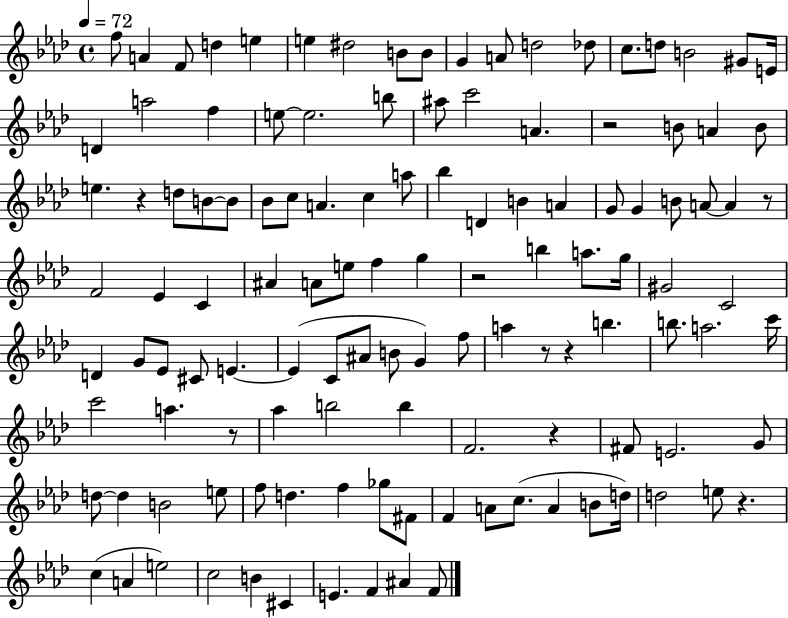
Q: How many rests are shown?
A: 9